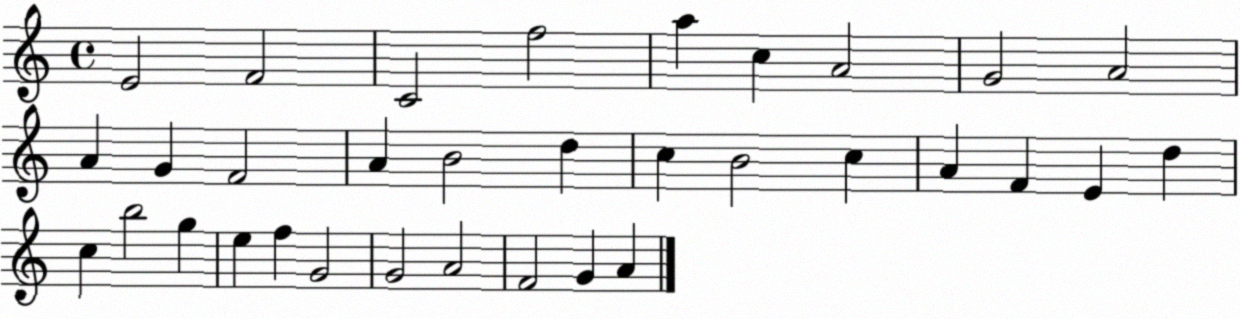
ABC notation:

X:1
T:
M:C
L:1/8
K:C
E4 F4 | C4 f4 | a2 c2 A4 | G4 A4 |
A2 G2 F4 | A2 B4 d2 | c2 B4 c2 | A2 F2 E2 d2 |
c2 b4 g2 | e2 f2 G4 | G4 A4 | F4 G2 A2 |]